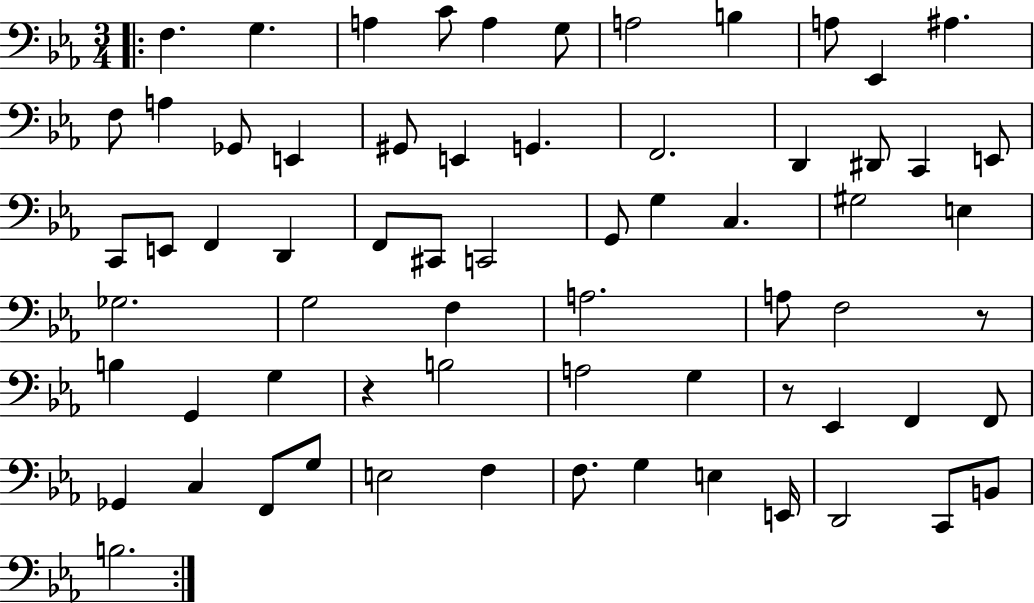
{
  \clef bass
  \numericTimeSignature
  \time 3/4
  \key ees \major
  \repeat volta 2 { \bar ".|:" f4. g4. | a4 c'8 a4 g8 | a2 b4 | a8 ees,4 ais4. | \break f8 a4 ges,8 e,4 | gis,8 e,4 g,4. | f,2. | d,4 dis,8 c,4 e,8 | \break c,8 e,8 f,4 d,4 | f,8 cis,8 c,2 | g,8 g4 c4. | gis2 e4 | \break ges2. | g2 f4 | a2. | a8 f2 r8 | \break b4 g,4 g4 | r4 b2 | a2 g4 | r8 ees,4 f,4 f,8 | \break ges,4 c4 f,8 g8 | e2 f4 | f8. g4 e4 e,16 | d,2 c,8 b,8 | \break b2. | }
}